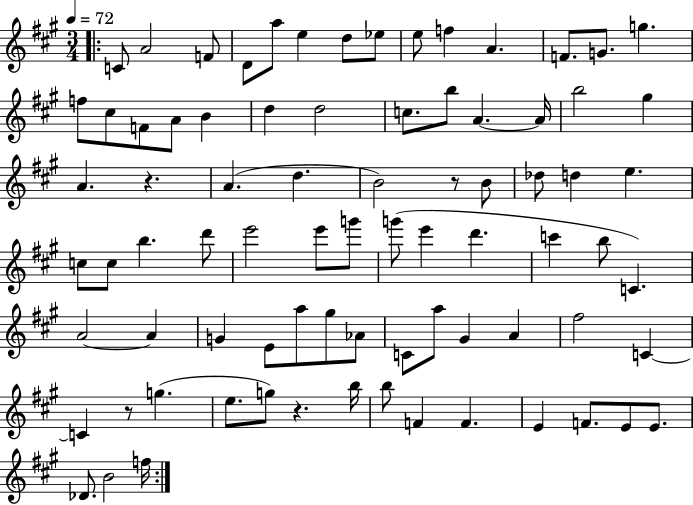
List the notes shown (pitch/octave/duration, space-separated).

C4/e A4/h F4/e D4/e A5/e E5/q D5/e Eb5/e E5/e F5/q A4/q. F4/e. G4/e. G5/q. F5/e C#5/e F4/e A4/e B4/q D5/q D5/h C5/e. B5/e A4/q. A4/s B5/h G#5/q A4/q. R/q. A4/q. D5/q. B4/h R/e B4/e Db5/e D5/q E5/q. C5/e C5/e B5/q. D6/e E6/h E6/e G6/e G6/e E6/q D6/q. C6/q B5/e C4/q. A4/h A4/q G4/q E4/e A5/e G#5/e Ab4/e C4/e A5/e G#4/q A4/q F#5/h C4/q C4/q R/e G5/q. E5/e. G5/e R/q. B5/s B5/e F4/q F4/q. E4/q F4/e. E4/e E4/e. Db4/e. B4/h F5/s